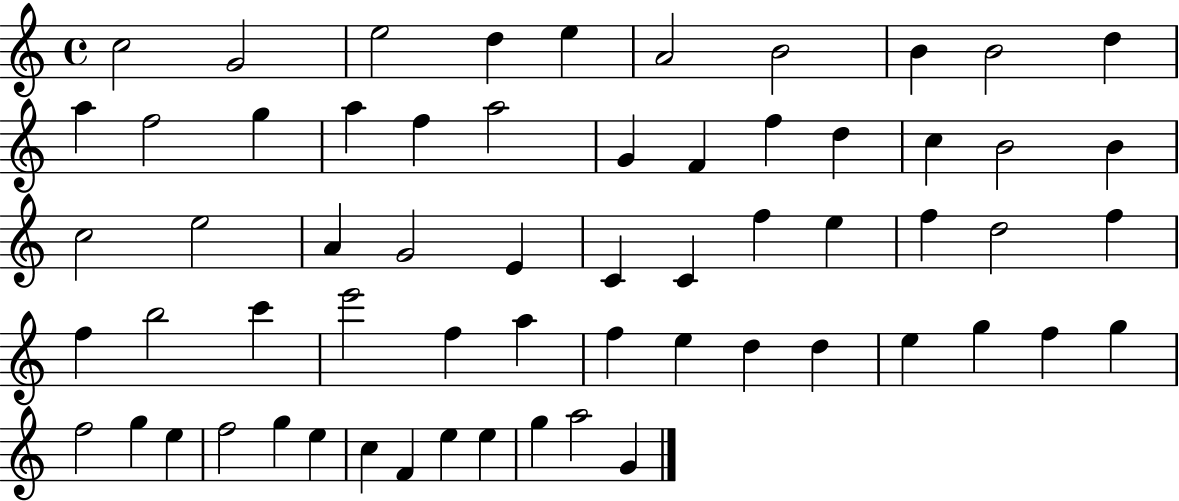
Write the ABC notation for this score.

X:1
T:
M:C
L:1/8
K:C
c4 G4 | e4 d2 e2 | A4 B4 | B2 B4 d2 |
a2 f4 g2 | a2 f2 a4 | G2 F2 f2 d2 | c2 B4 B2 |
c4 e4 | A2 G4 E2 | C2 C2 f2 e2 | f2 d4 f2 |
f2 b4 c'2 | e'4 f2 a2 | f2 e2 d2 d2 | e2 g2 f2 g2 |
f4 g2 e2 | f4 g2 e2 | c2 F2 e2 e2 | g2 a4 G2 |]